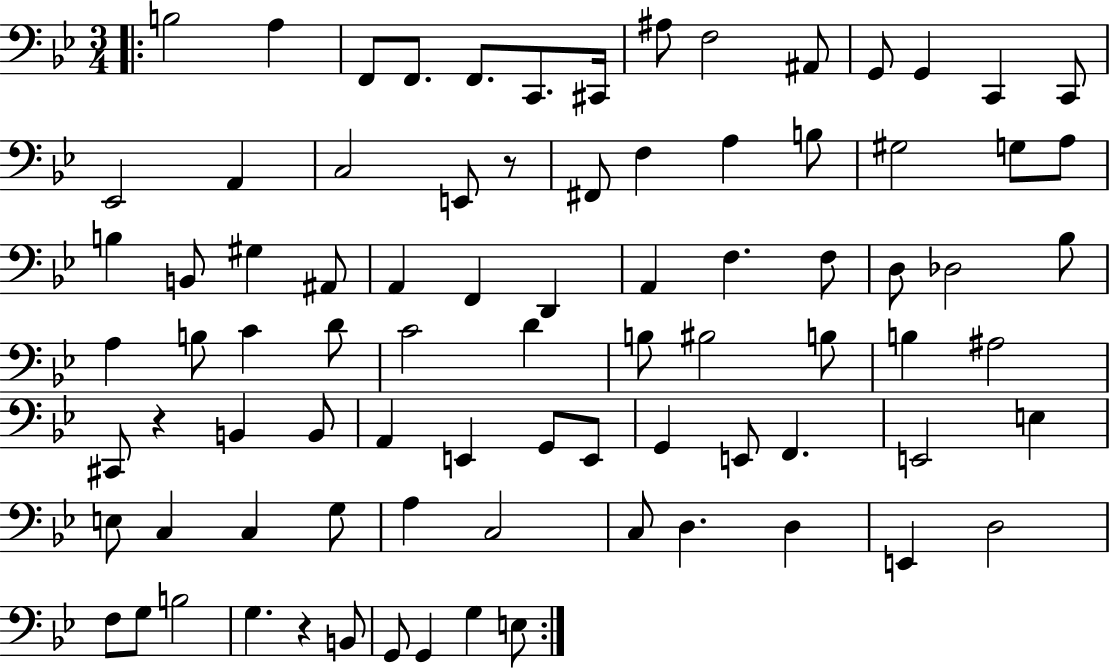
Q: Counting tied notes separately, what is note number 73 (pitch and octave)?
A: F3